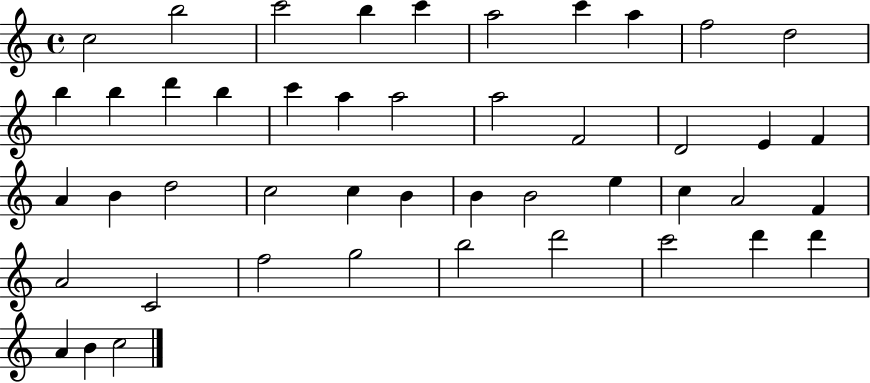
X:1
T:
M:C
L:1/8
K:C
c4 b4 | c'4 b2 c'2 | a4 c'2 a2 | f4 d4 |
b2 b2 d'2 b2 | c'2 a2 a4 | a4 F4 | D4 E2 F2 |
A2 B2 d4 | c4 c2 B2 | B2 B4 e2 | c2 A4 F2 |
A4 C4 | f4 g4 | b4 d'4 | c'4 d'2 d'2 |
A2 B2 c4 |]